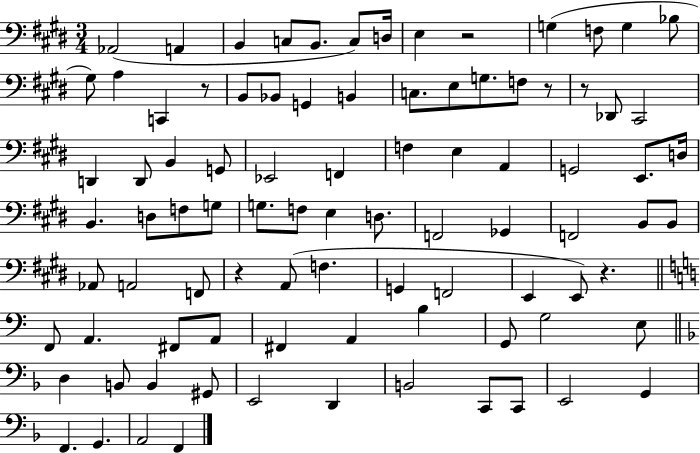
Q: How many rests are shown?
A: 6